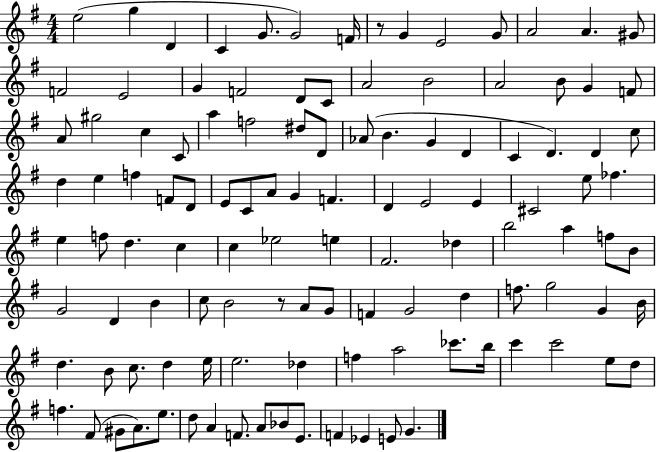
{
  \clef treble
  \numericTimeSignature
  \time 4/4
  \key g \major
  e''2( g''4 d'4 | c'4 g'8. g'2) f'16 | r8 g'4 e'2 g'8 | a'2 a'4. gis'8 | \break f'2 e'2 | g'4 f'2 d'8 c'8 | a'2 b'2 | a'2 b'8 g'4 f'8 | \break a'8 gis''2 c''4 c'8 | a''4 f''2 dis''8 d'8 | aes'8( b'4. g'4 d'4 | c'4 d'4.) d'4 c''8 | \break d''4 e''4 f''4 f'8 d'8 | e'8 c'8 a'8 g'4 f'4. | d'4 e'2 e'4 | cis'2 e''8 fes''4. | \break e''4 f''8 d''4. c''4 | c''4 ees''2 e''4 | fis'2. des''4 | b''2 a''4 f''8 b'8 | \break g'2 d'4 b'4 | c''8 b'2 r8 a'8 g'8 | f'4 g'2 d''4 | f''8. g''2 g'4 b'16 | \break d''4. b'8 c''8. d''4 e''16 | e''2. des''4 | f''4 a''2 ces'''8. b''16 | c'''4 c'''2 e''8 d''8 | \break f''4. fis'8( gis'8 a'8.) e''8. | d''8 a'4 f'8. a'8 bes'8 e'8. | f'4 ees'4 e'8 g'4. | \bar "|."
}